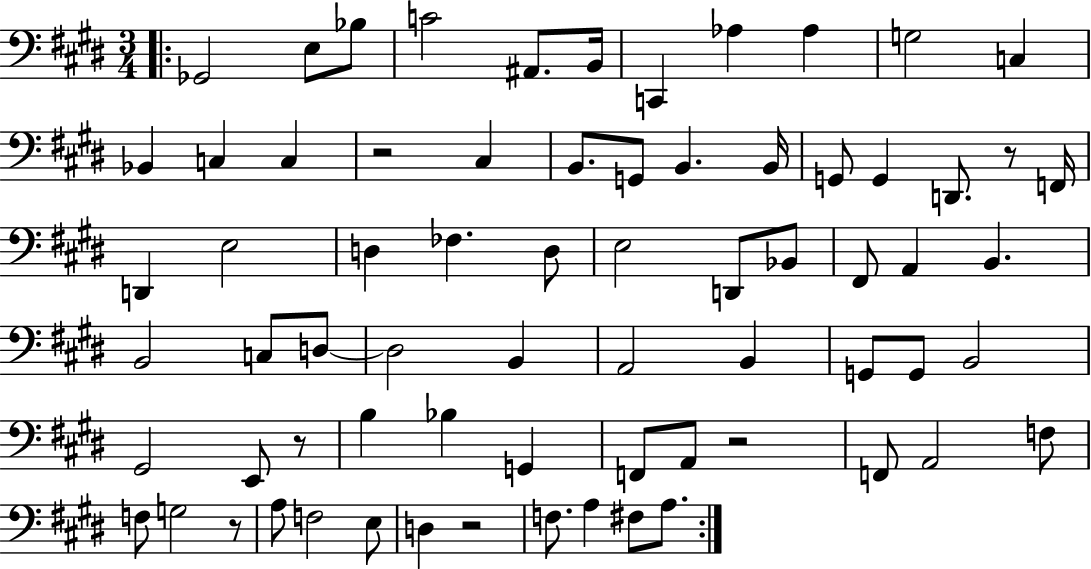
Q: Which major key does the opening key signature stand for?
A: E major